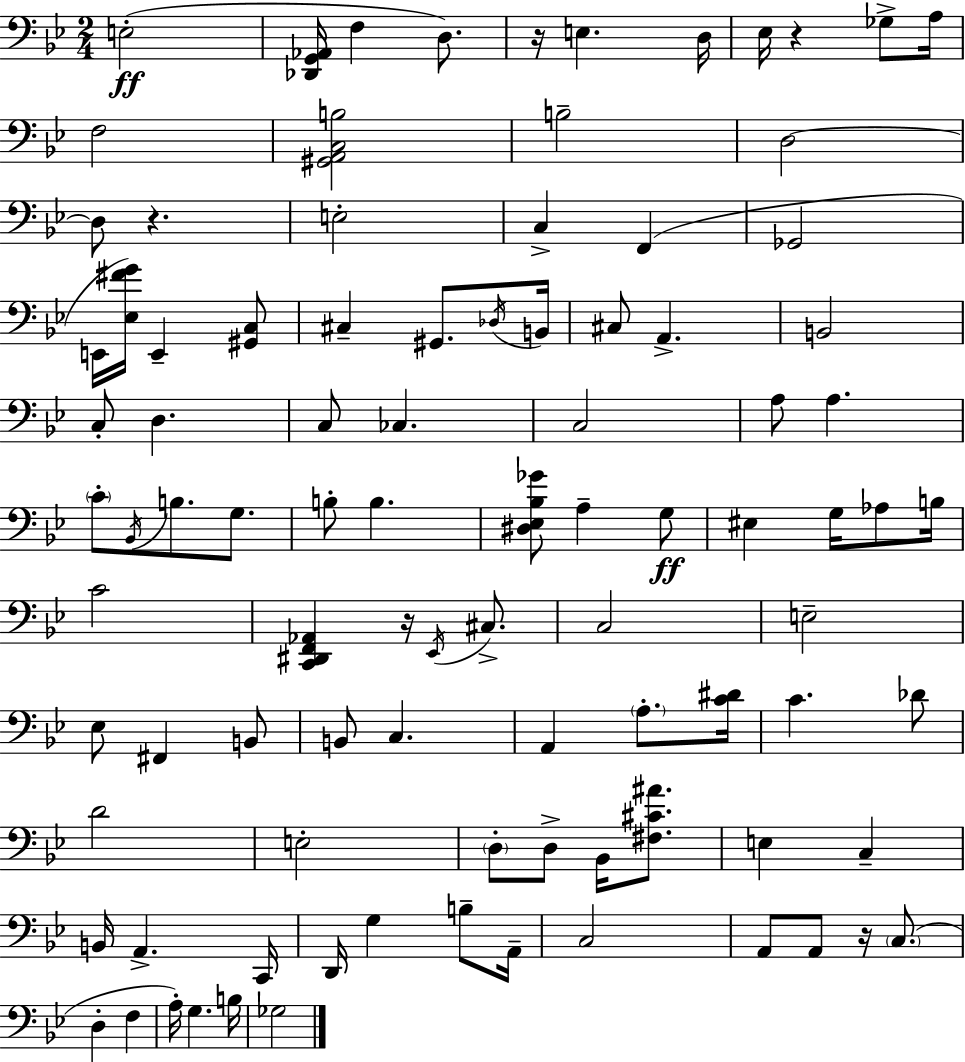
{
  \clef bass
  \numericTimeSignature
  \time 2/4
  \key g \minor
  e2-.(\ff | <des, g, aes,>16 f4 d8.) | r16 e4. d16 | ees16 r4 ges8-> a16 | \break f2 | <gis, a, c b>2 | b2-- | d2~ | \break d8 r4. | e2-. | c4-> f,4( | ges,2 | \break e,16 <ees fis' g'>16) e,4-- <gis, c>8 | cis4-- gis,8. \acciaccatura { des16 } b,16 | cis8 a,4.-> | b,2 | \break c8-. d4. | c8 ces4. | c2 | a8 a4. | \break \parenthesize c'8-. \acciaccatura { bes,16 } b8. g8. | b8-. b4. | <dis ees bes ges'>8 a4-- g8\ff | eis4 g16 aes8 b16 | \break c'2 | <c, dis, f, aes,>4 r16 \acciaccatura { ees,16 } cis8.-> | c2 | e2-- | \break ees8 fis,4 b,8 | b,8 c4. | a,4 \parenthesize a8.-. <c' dis'>16 | c'4. des'8 | \break d'2 | e2-. | \parenthesize d8-. d8-> bes,16 <fis cis' ais'>8. | e4 c4-- | \break b,16 a,4.-> c,16 | d,16 g4 b8-- a,16-- | c2 | a,8 a,8 r16 \parenthesize c8.( | \break d4-. f4 | a16-.) g4. b16 | ges2 | \bar "|."
}